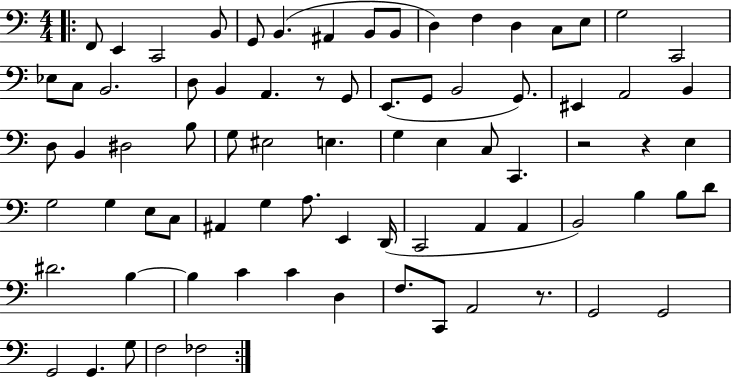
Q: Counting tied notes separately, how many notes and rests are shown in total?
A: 78